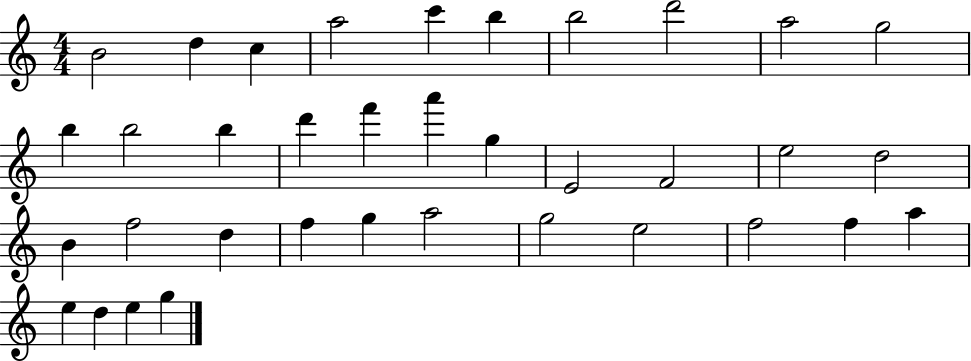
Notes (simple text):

B4/h D5/q C5/q A5/h C6/q B5/q B5/h D6/h A5/h G5/h B5/q B5/h B5/q D6/q F6/q A6/q G5/q E4/h F4/h E5/h D5/h B4/q F5/h D5/q F5/q G5/q A5/h G5/h E5/h F5/h F5/q A5/q E5/q D5/q E5/q G5/q